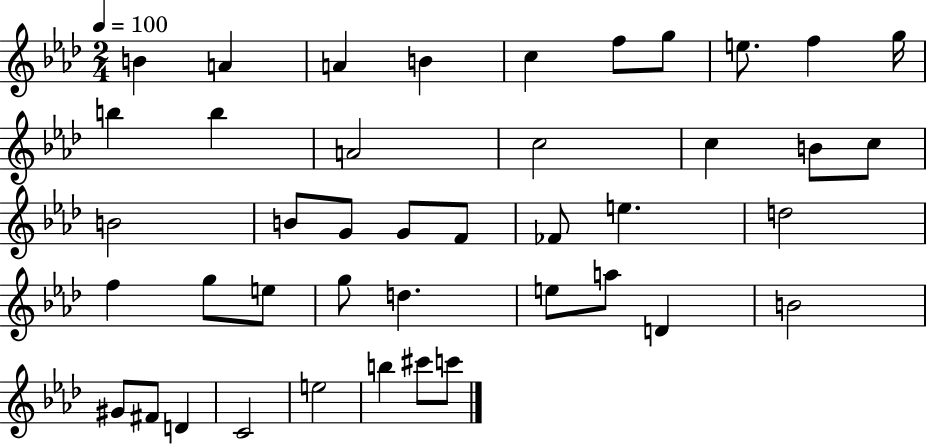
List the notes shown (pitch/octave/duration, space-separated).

B4/q A4/q A4/q B4/q C5/q F5/e G5/e E5/e. F5/q G5/s B5/q B5/q A4/h C5/h C5/q B4/e C5/e B4/h B4/e G4/e G4/e F4/e Fb4/e E5/q. D5/h F5/q G5/e E5/e G5/e D5/q. E5/e A5/e D4/q B4/h G#4/e F#4/e D4/q C4/h E5/h B5/q C#6/e C6/e